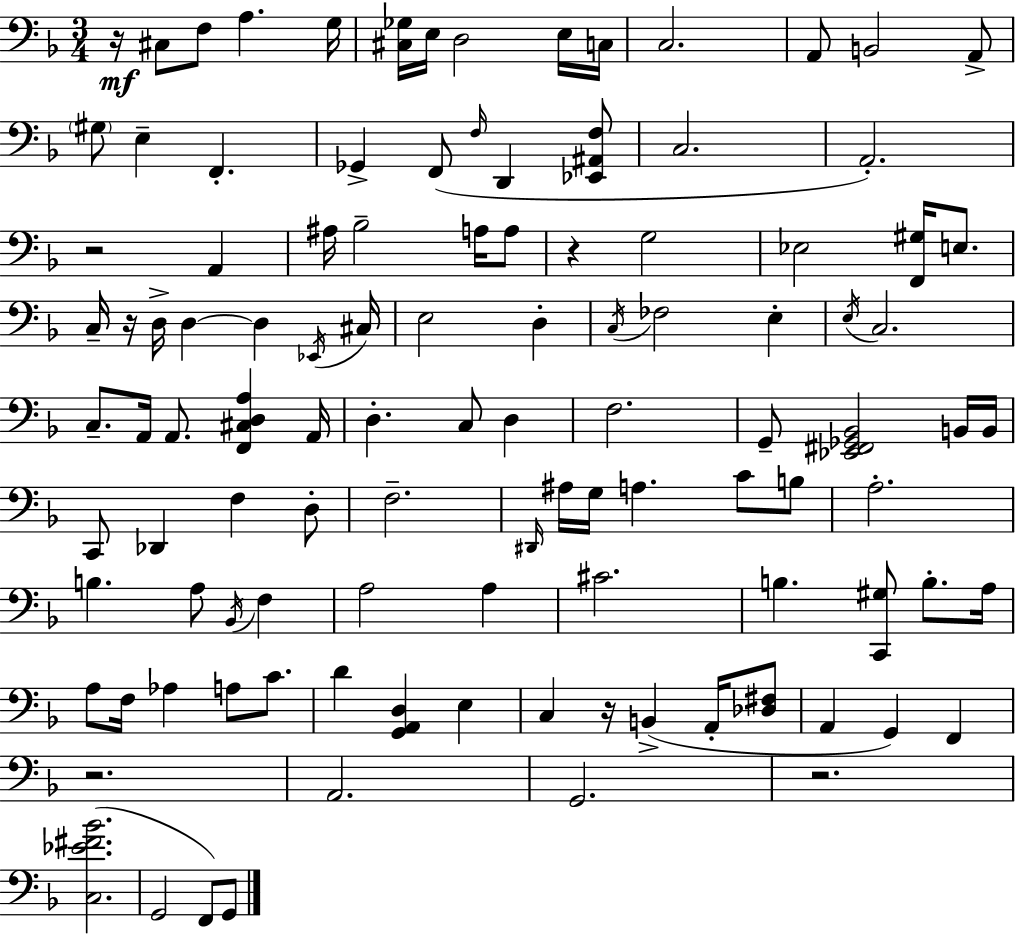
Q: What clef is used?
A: bass